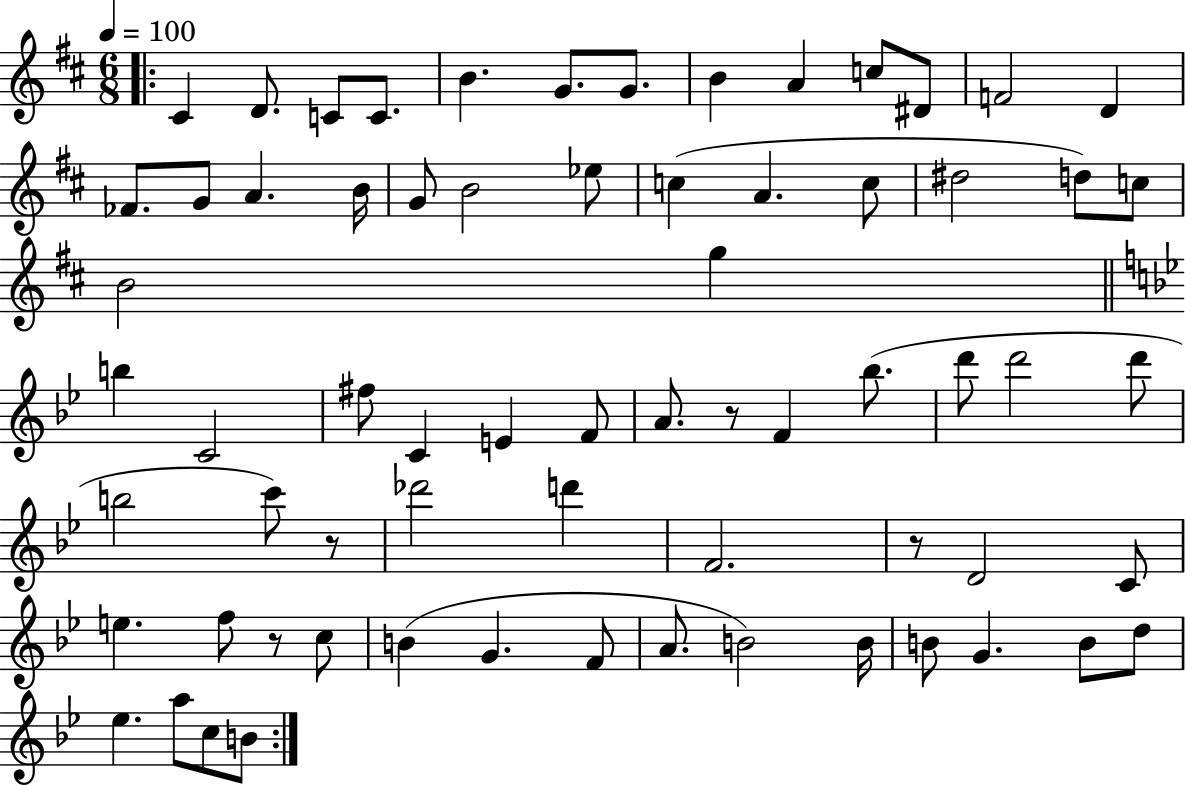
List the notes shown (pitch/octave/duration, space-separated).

C#4/q D4/e. C4/e C4/e. B4/q. G4/e. G4/e. B4/q A4/q C5/e D#4/e F4/h D4/q Fb4/e. G4/e A4/q. B4/s G4/e B4/h Eb5/e C5/q A4/q. C5/e D#5/h D5/e C5/e B4/h G5/q B5/q C4/h F#5/e C4/q E4/q F4/e A4/e. R/e F4/q Bb5/e. D6/e D6/h D6/e B5/h C6/e R/e Db6/h D6/q F4/h. R/e D4/h C4/e E5/q. F5/e R/e C5/e B4/q G4/q. F4/e A4/e. B4/h B4/s B4/e G4/q. B4/e D5/e Eb5/q. A5/e C5/e B4/e